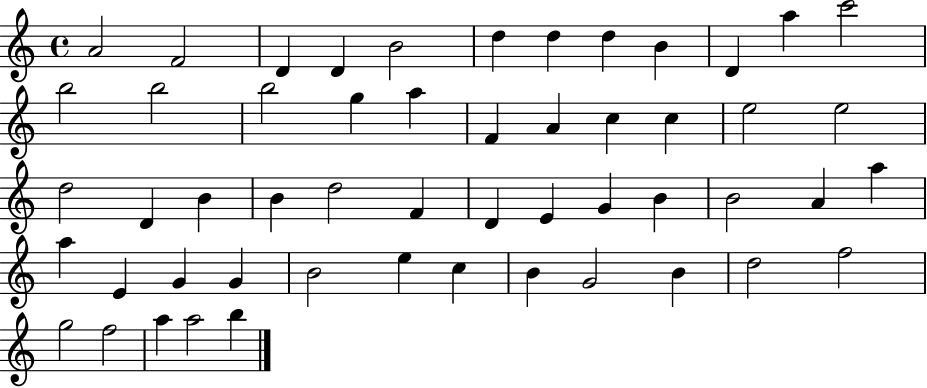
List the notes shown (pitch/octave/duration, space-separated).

A4/h F4/h D4/q D4/q B4/h D5/q D5/q D5/q B4/q D4/q A5/q C6/h B5/h B5/h B5/h G5/q A5/q F4/q A4/q C5/q C5/q E5/h E5/h D5/h D4/q B4/q B4/q D5/h F4/q D4/q E4/q G4/q B4/q B4/h A4/q A5/q A5/q E4/q G4/q G4/q B4/h E5/q C5/q B4/q G4/h B4/q D5/h F5/h G5/h F5/h A5/q A5/h B5/q